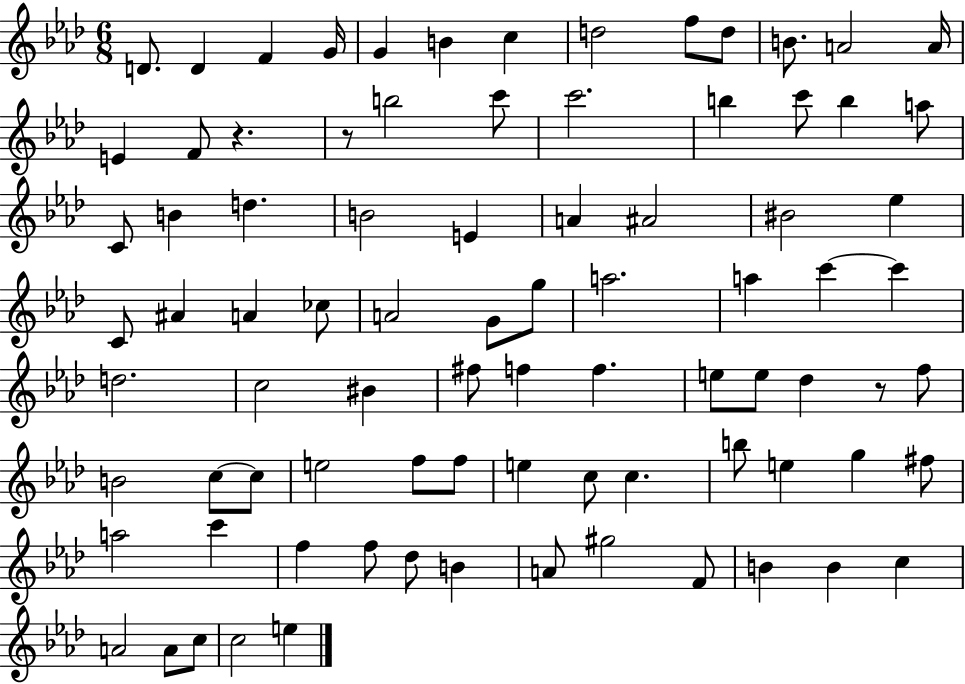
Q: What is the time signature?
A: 6/8